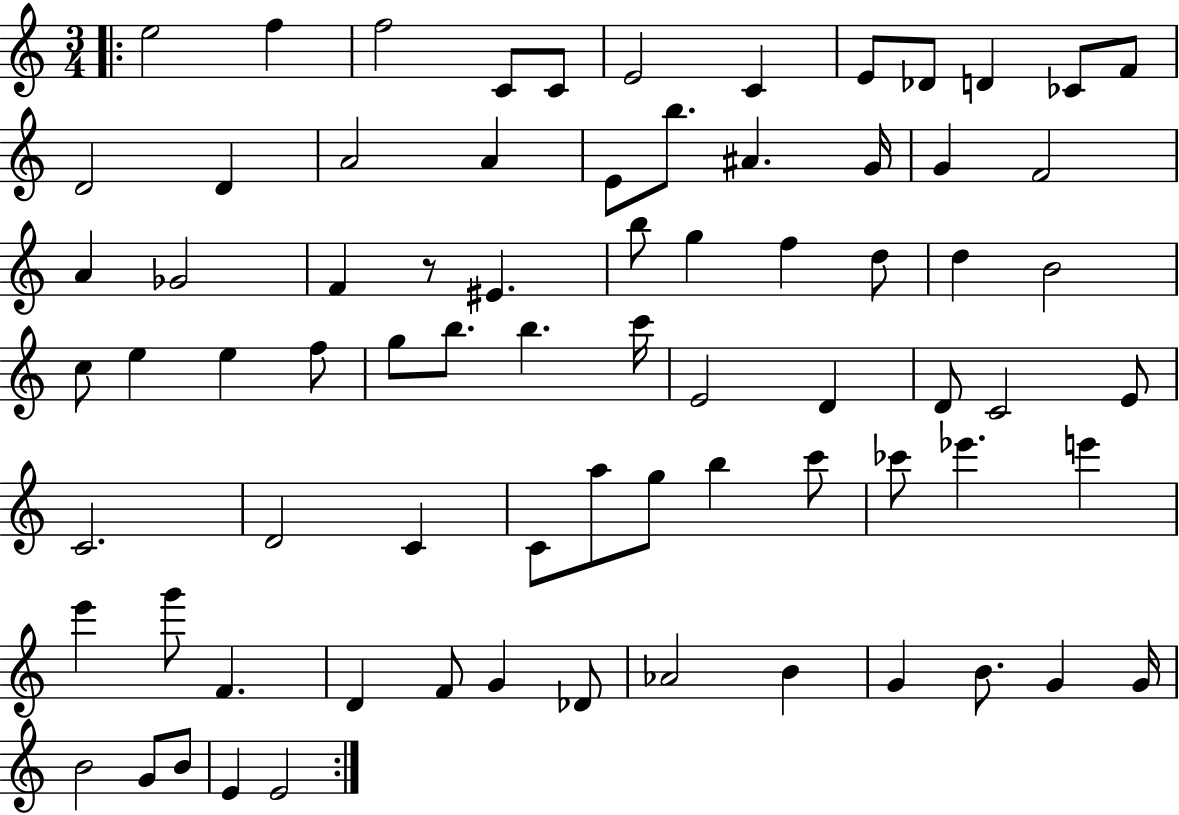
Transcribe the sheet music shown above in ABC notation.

X:1
T:
M:3/4
L:1/8
K:C
|: e4 f2 | f4 C C | E4 C2 | E _D =D2 _C F |
D4 D2 | A4 A2 | E b3/2 ^A3 G/2 | G2 F4 |
A2 _G4 | F2 z ^E3 | b g2 f2 d | d2 B4 |
c e2 e2 f | g b3/2 b3 c'/2 | E4 D2 | D C4 E |
C6 | D4 C2 | C a g b2 c' | _c' _e'3 =e'2 |
e'2 g' F3 | D2 F G2 _D | _A4 B2 | G2 B3/2 G2 G/2 |
B4 G B | E2 E4 :|